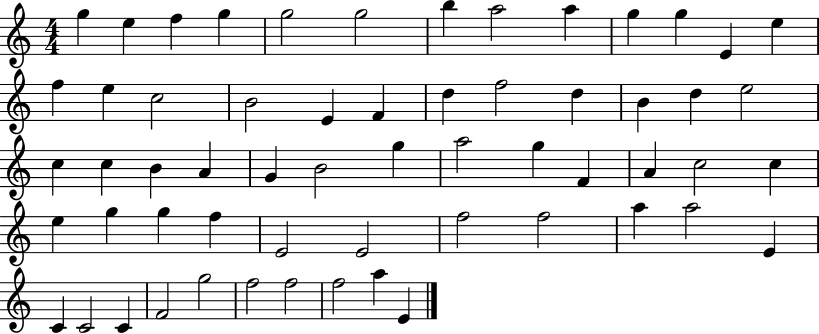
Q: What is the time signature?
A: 4/4